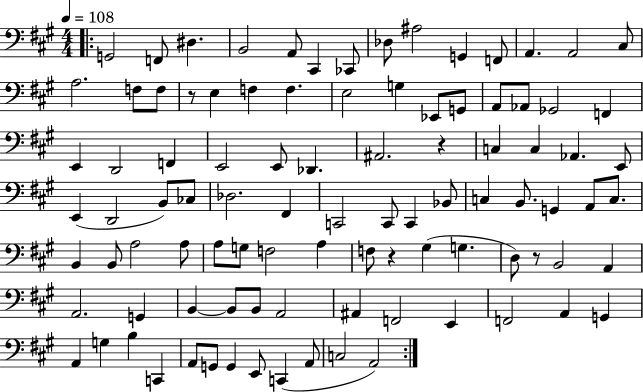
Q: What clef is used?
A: bass